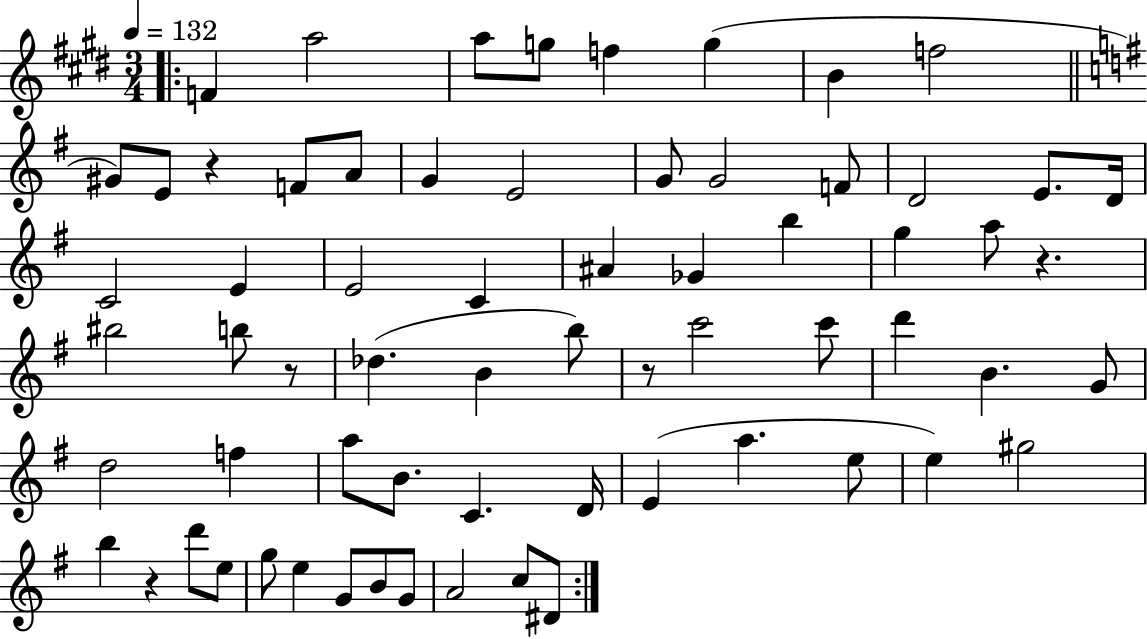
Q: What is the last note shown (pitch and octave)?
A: D#4